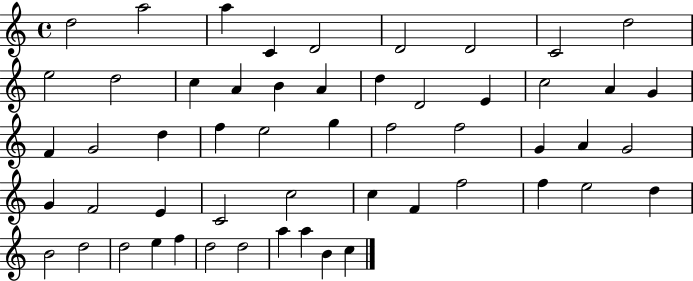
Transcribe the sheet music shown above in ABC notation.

X:1
T:
M:C
L:1/8
K:C
d4 a4 | a2 C2 D4 | D4 D4 | C4 d4 |
e4 d4 | c2 A2 B2 A2 | d2 D4 E2 | c4 A2 G2 |
F2 G4 d2 | f2 e4 g2 | f4 f4 | G2 A2 G4 |
G2 F4 E2 | C4 c4 | c2 F2 f4 | f2 e4 d2 |
B4 d4 | d4 e2 f2 | d4 d4 | a2 a2 B2 c2 |]